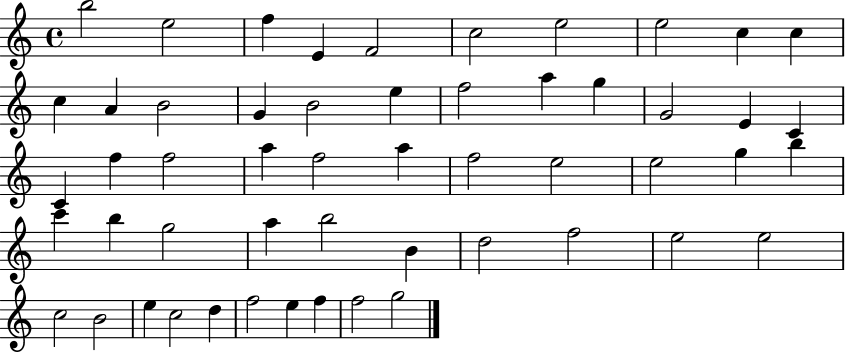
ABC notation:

X:1
T:
M:C
L:1/8
K:C
b4 e4 | f2 E2 F4 | c4 e4 | e4 c2 c2 |
c2 A2 B4 | G2 B4 e2 | f4 a2 g2 | G4 E2 C2 |
C2 f2 f4 | a2 f4 a2 | f4 e4 | e4 g2 b2 |
c'2 b2 g4 | a2 b4 B2 | d4 f4 | e4 e4 |
c4 B4 | e2 c4 d2 | f4 e2 f2 | f4 g4 |]